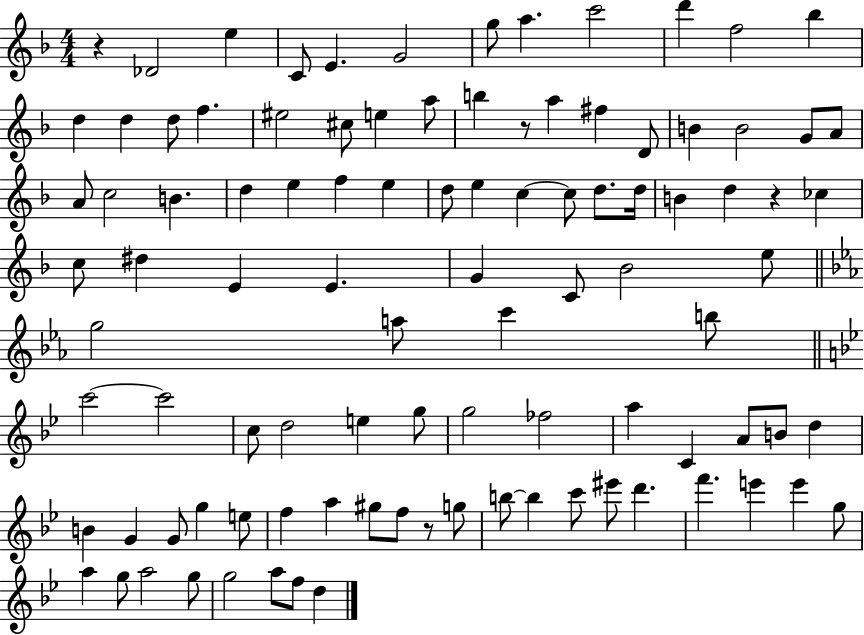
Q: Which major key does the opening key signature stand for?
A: F major